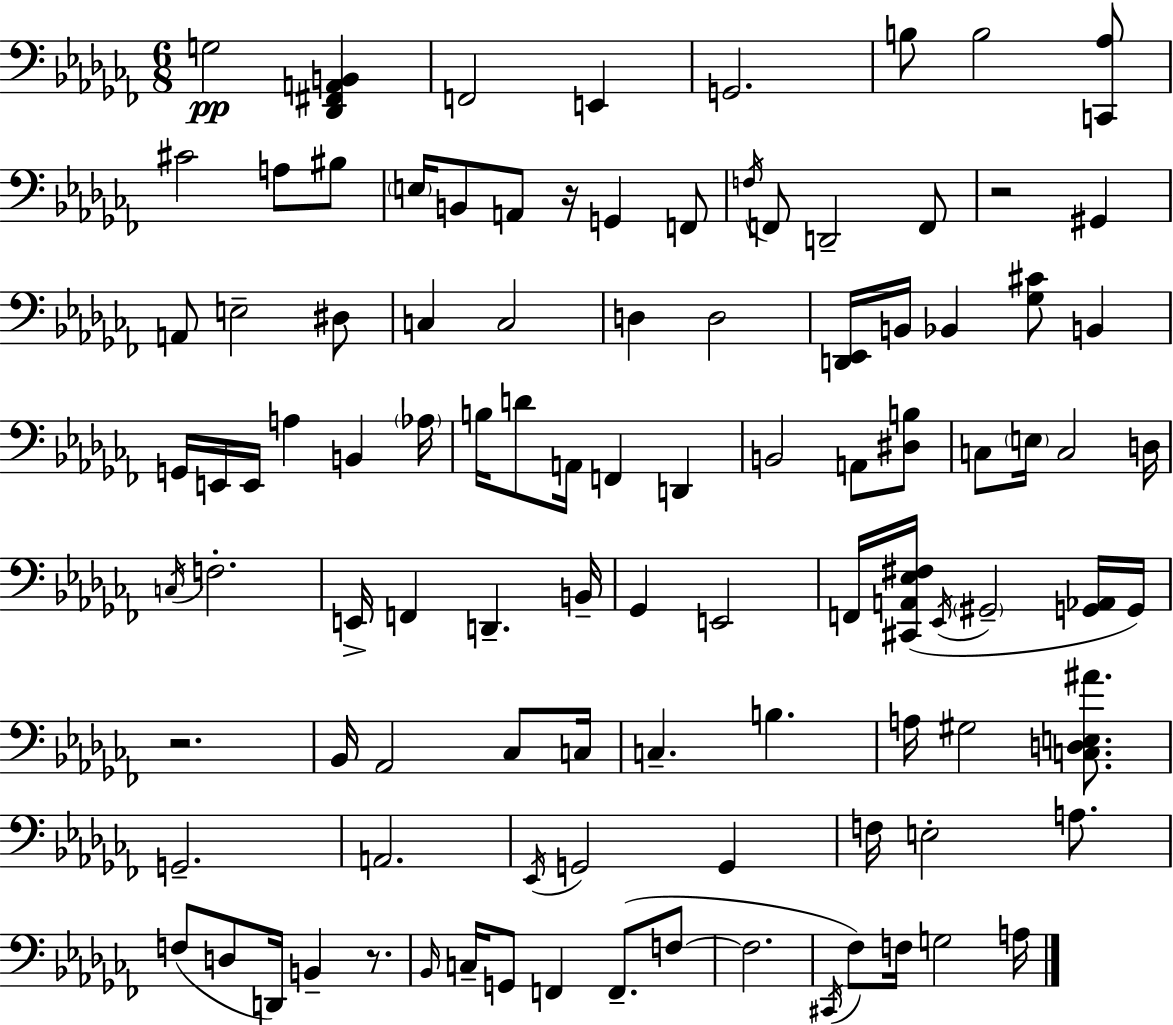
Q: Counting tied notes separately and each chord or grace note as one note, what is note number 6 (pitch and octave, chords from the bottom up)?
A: B3